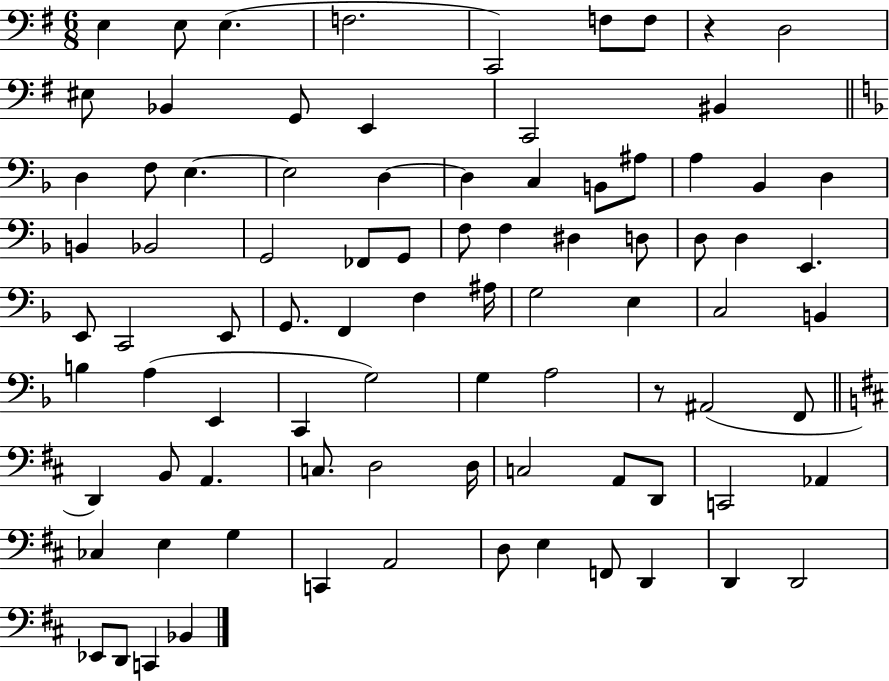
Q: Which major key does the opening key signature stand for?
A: G major